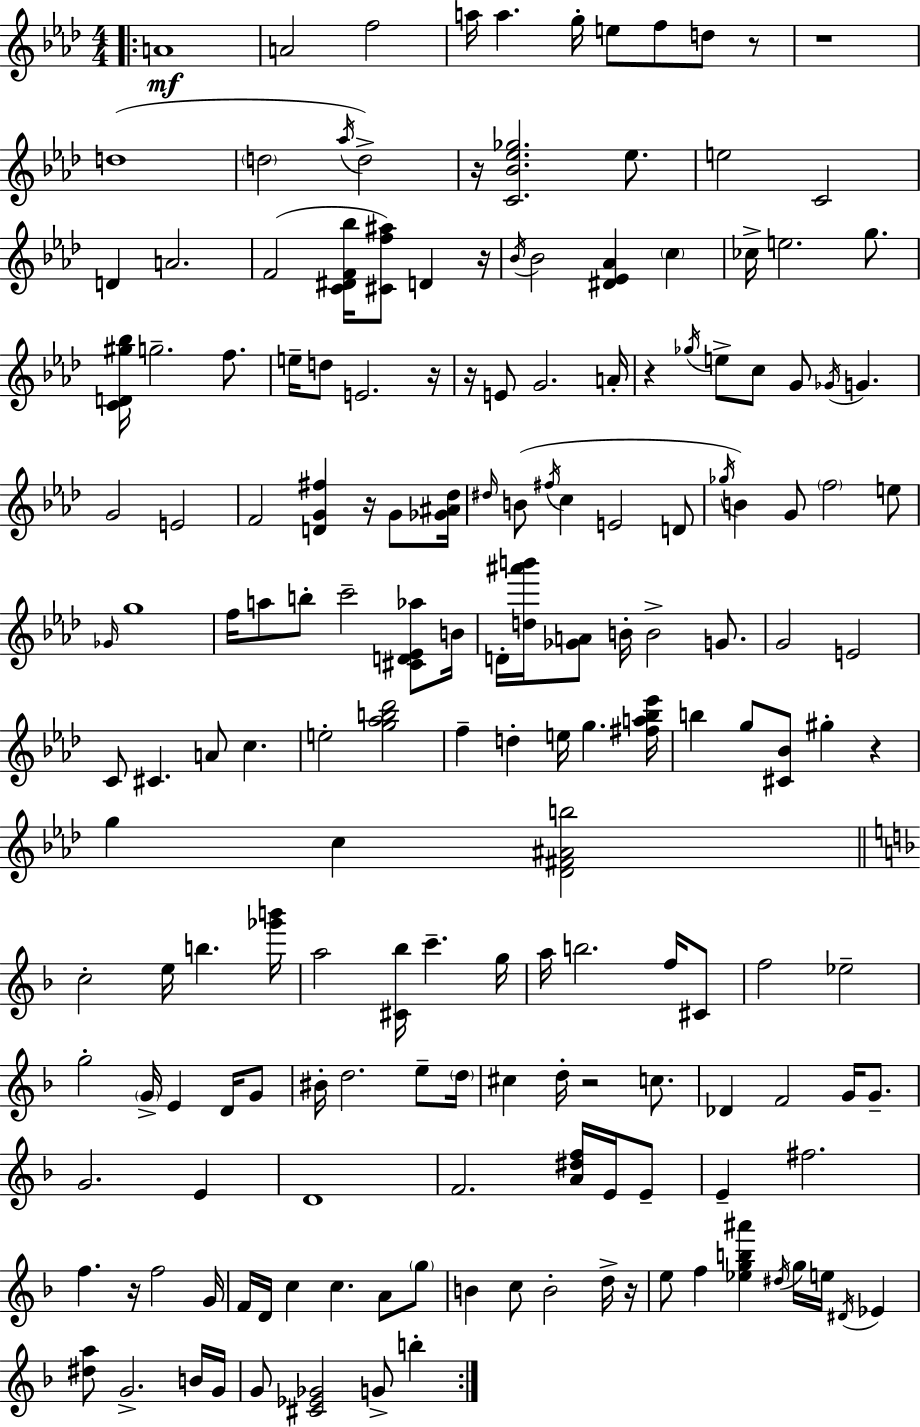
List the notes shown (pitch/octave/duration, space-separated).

A4/w A4/h F5/h A5/s A5/q. G5/s E5/e F5/e D5/e R/e R/w D5/w D5/h {Ab5/s} D5/h R/s [C4,Bb4,Eb5,Gb5]/h. Eb5/e. E5/h C4/h D4/q A4/h. F4/h [C4,D#4,F4,Bb5]/s [C#4,F5,A#5]/e D4/q R/s {Bb4/s} Bb4/h [D#4,Eb4,Ab4]/q C5/q Cb5/s E5/h. G5/e. [C4,D4,G#5,Bb5]/s G5/h. F5/e. E5/s D5/e E4/h. R/s R/s E4/e G4/h. A4/s R/q {Gb5/s} E5/e C5/e G4/e {Gb4/s} G4/q. G4/h E4/h F4/h [D4,G4,F#5]/q R/s G4/e [Gb4,A#4,Db5]/s {D#5/s} B4/e {F#5/s} C5/q E4/h D4/e {Gb5/s} B4/q G4/e F5/h E5/e {Gb4/s} G5/w F5/s A5/e B5/e C6/h [C#4,D4,Eb4,Ab5]/e B4/s D4/s [D5,A#6,B6]/s [Gb4,A4]/e B4/s B4/h G4/e. G4/h E4/h C4/e C#4/q. A4/e C5/q. E5/h [G5,Ab5,B5,Db6]/h F5/q D5/q E5/s G5/q. [F#5,A5,Bb5,Eb6]/s B5/q G5/e [C#4,Bb4]/e G#5/q R/q G5/q C5/q [Db4,F#4,A#4,B5]/h C5/h E5/s B5/q. [Gb6,B6]/s A5/h [C#4,Bb5]/s C6/q. G5/s A5/s B5/h. F5/s C#4/e F5/h Eb5/h G5/h G4/s E4/q D4/s G4/e B#4/s D5/h. E5/e D5/s C#5/q D5/s R/h C5/e. Db4/q F4/h G4/s G4/e. G4/h. E4/q D4/w F4/h. [A4,D#5,F5]/s E4/s E4/e E4/q F#5/h. F5/q. R/s F5/h G4/s F4/s D4/s C5/q C5/q. A4/e G5/e B4/q C5/e B4/h D5/s R/s E5/e F5/q [Eb5,G5,B5,A#6]/q {D#5/s} G5/s E5/s {D#4/s} Eb4/q [D#5,A5]/e G4/h. B4/s G4/s G4/e [C#4,Eb4,Gb4]/h G4/e B5/q